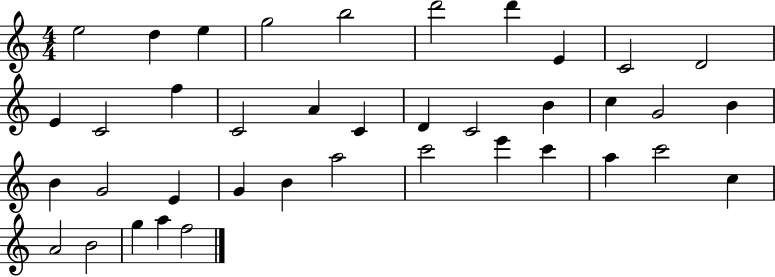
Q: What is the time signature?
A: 4/4